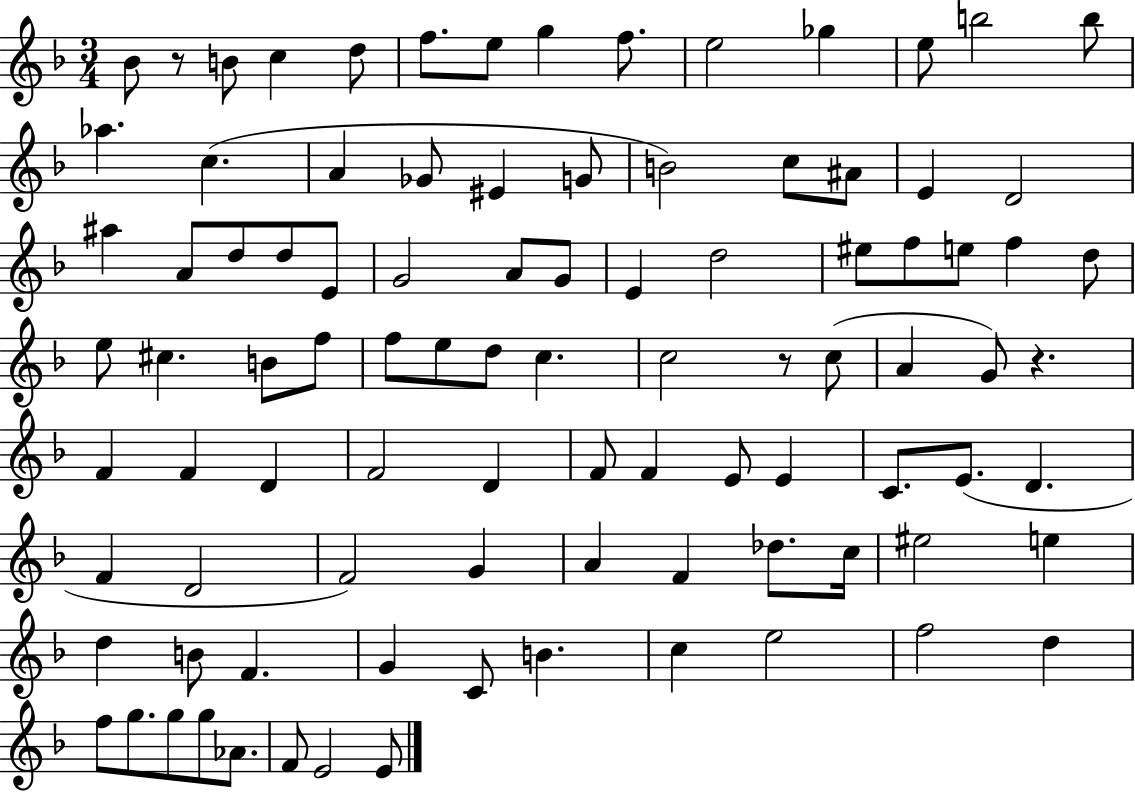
X:1
T:
M:3/4
L:1/8
K:F
B z =B c2 d | f3/2 e g2 f3/2 | e4 _g2 | e =b4 =b |
_a3 (c3 | A2 _G ^E2 =G | =B4) c ^A | E2 D4 |
^a2 =A d d E | G4 A G | E2 d4 | ^e f =e f2 d |
e ^c3 =B f | f e d c3 | c4 z (c | A2 G) z3 |
F2 F2 D2 | F4 D2 | F F2 E E2 | C3/2 (E3/2 D3 |
F2 D4 | F4) G2 | A2 F2 _d3/2 c/2 | ^e4 =e2 |
d2 =B F3 | G2 C =B3 | c2 e4 | f4 d2 |
f g3/2 g g _A3/2 | F E4 E |]